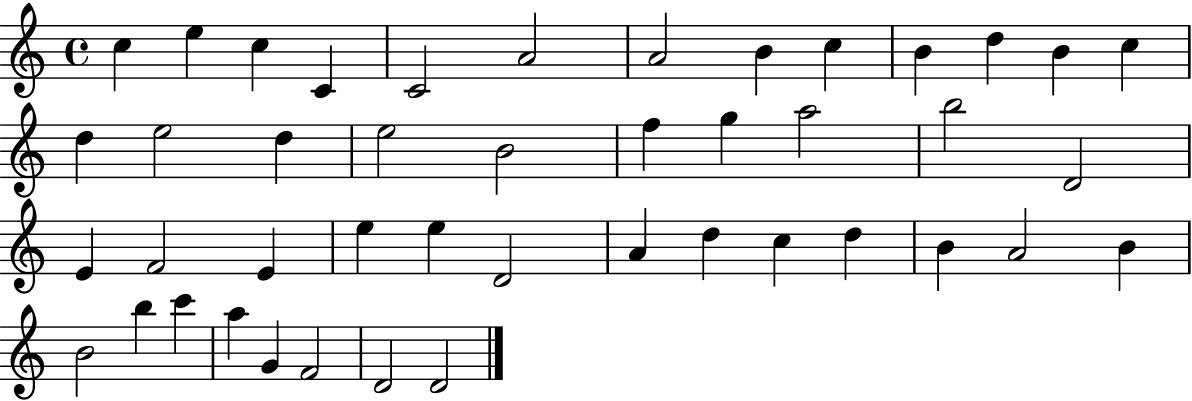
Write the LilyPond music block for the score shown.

{
  \clef treble
  \time 4/4
  \defaultTimeSignature
  \key c \major
  c''4 e''4 c''4 c'4 | c'2 a'2 | a'2 b'4 c''4 | b'4 d''4 b'4 c''4 | \break d''4 e''2 d''4 | e''2 b'2 | f''4 g''4 a''2 | b''2 d'2 | \break e'4 f'2 e'4 | e''4 e''4 d'2 | a'4 d''4 c''4 d''4 | b'4 a'2 b'4 | \break b'2 b''4 c'''4 | a''4 g'4 f'2 | d'2 d'2 | \bar "|."
}